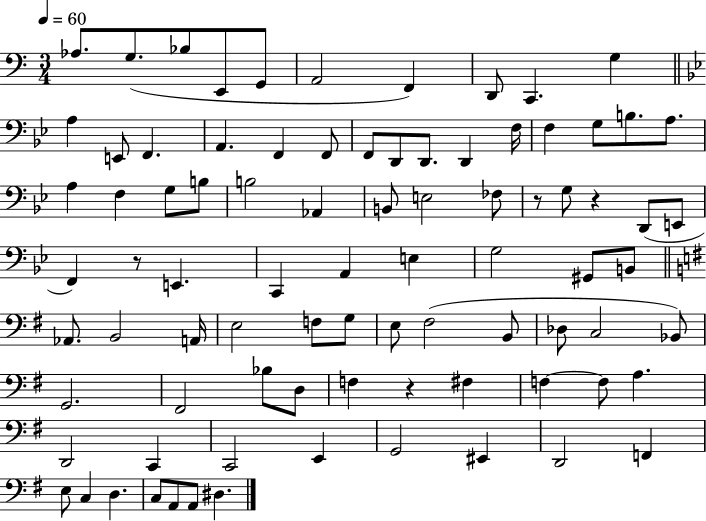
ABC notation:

X:1
T:
M:3/4
L:1/8
Q:1/4=60
K:C clef=bass
_A,3/2 (G,3/2 _B, E,, G,, | A,,4 F,,2) | D,, C,,3 G,2 ||
K:Gm clef=bass
A,2 =E,, F,,3 | A,,3 F,,2 F,, | F,, D,, D,,3/2 D,,2 F,/2 | F,2 G, =B,3/2 A,3/2 |
A,2 F,2 G, =B, | =B,4 _A,,2 | =B,, =E,4 _F, | z G, z2 (D,, =E,, |
F,,2) z =E,,3 | C,,2 A,,2 =E,2 | G,4 ^G,, =B,, ||
K:Em clef=bass
_A,,3/2 B,,4 =A,,/2 | E,4 =F, G, | E, (F,4 B,, | _D, C,4 _B,,) |
G,,6 | F,,4 _B, D, | =F,2 z2 ^F,2 | =F,2- =F, A,3 |
D,,4 C,,2 | C,,4 E,,2 | G,,4 ^E,,2 | D,,4 =F,,2 |
E, C,2 D,3 | C, A,, A,, ^D,3 |]